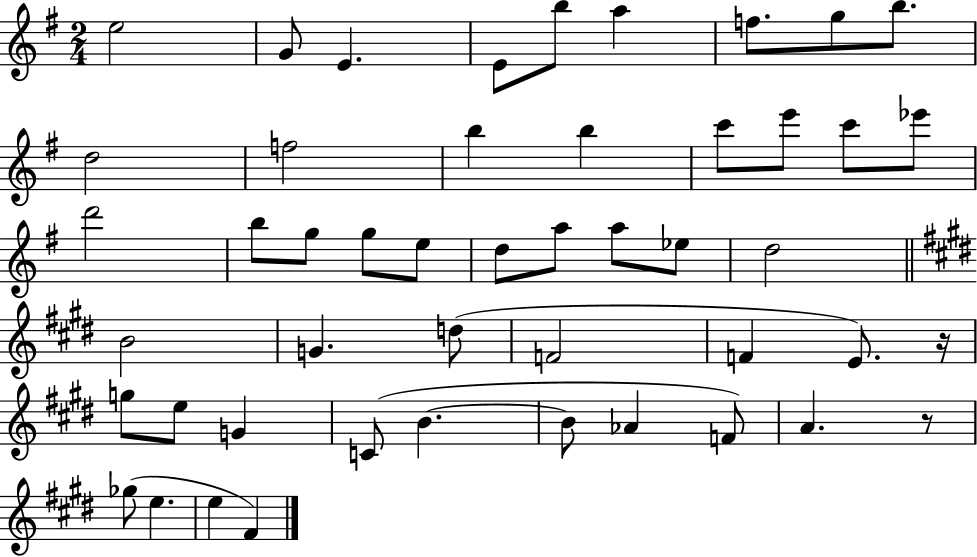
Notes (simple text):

E5/h G4/e E4/q. E4/e B5/e A5/q F5/e. G5/e B5/e. D5/h F5/h B5/q B5/q C6/e E6/e C6/e Eb6/e D6/h B5/e G5/e G5/e E5/e D5/e A5/e A5/e Eb5/e D5/h B4/h G4/q. D5/e F4/h F4/q E4/e. R/s G5/e E5/e G4/q C4/e B4/q. B4/e Ab4/q F4/e A4/q. R/e Gb5/e E5/q. E5/q F#4/q